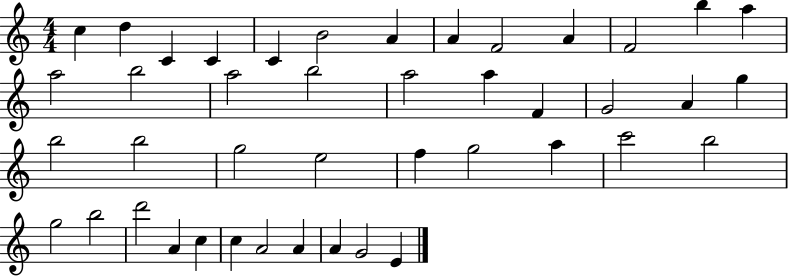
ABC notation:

X:1
T:
M:4/4
L:1/8
K:C
c2 d2 C2 C2 | C2 B4 A2 | A2 F4 A2 | F4 b2 a2 |
a4 b4 | a4 b4 | a4 a2 F2 | G4 A2 g2 |
b4 b4 | g4 e4 | f2 g4 a2 | c'4 b4 |
g4 b4 | d'4 A2 c2 | c2 A4 A2 | A2 G4 E2 |]